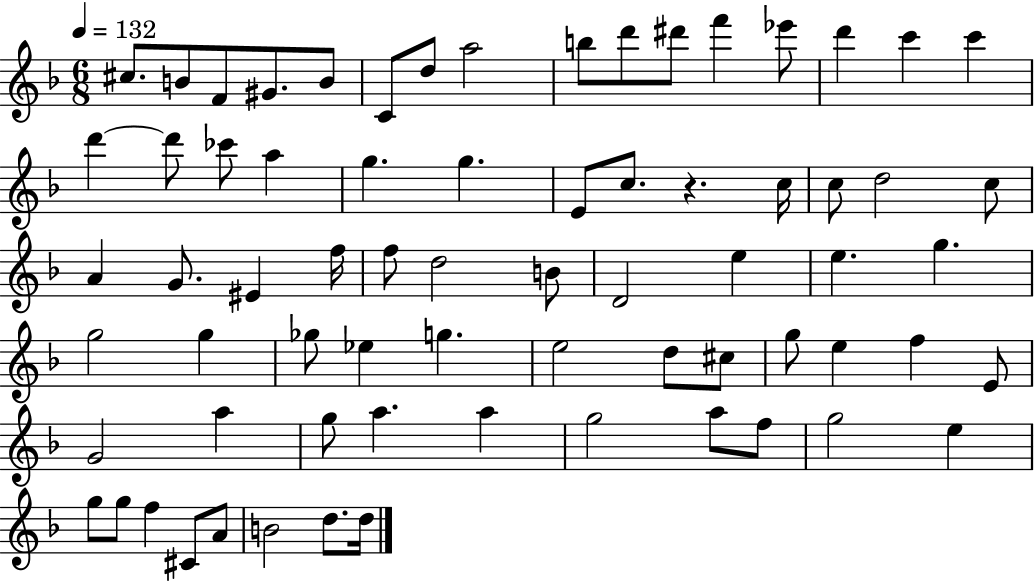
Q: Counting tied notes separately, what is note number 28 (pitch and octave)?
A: C5